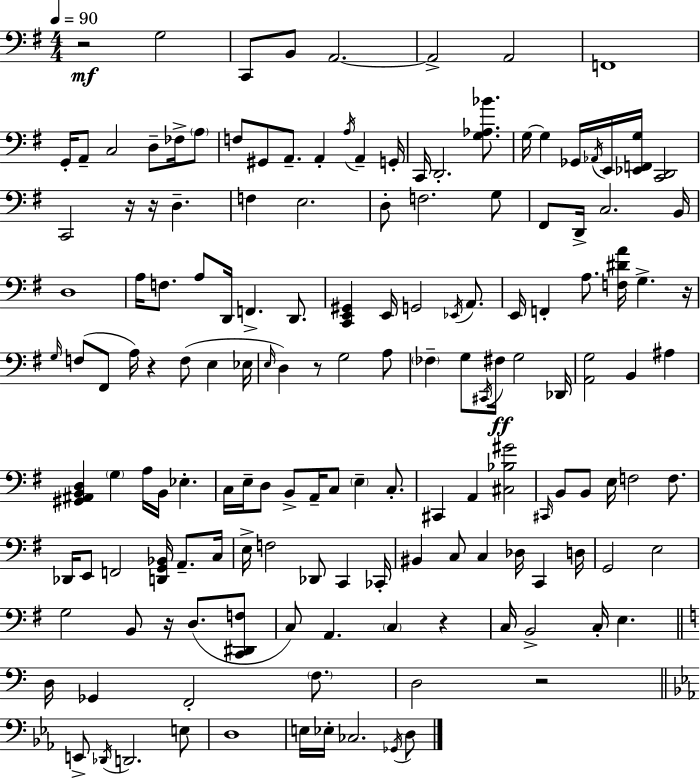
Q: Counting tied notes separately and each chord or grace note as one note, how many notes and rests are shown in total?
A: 154